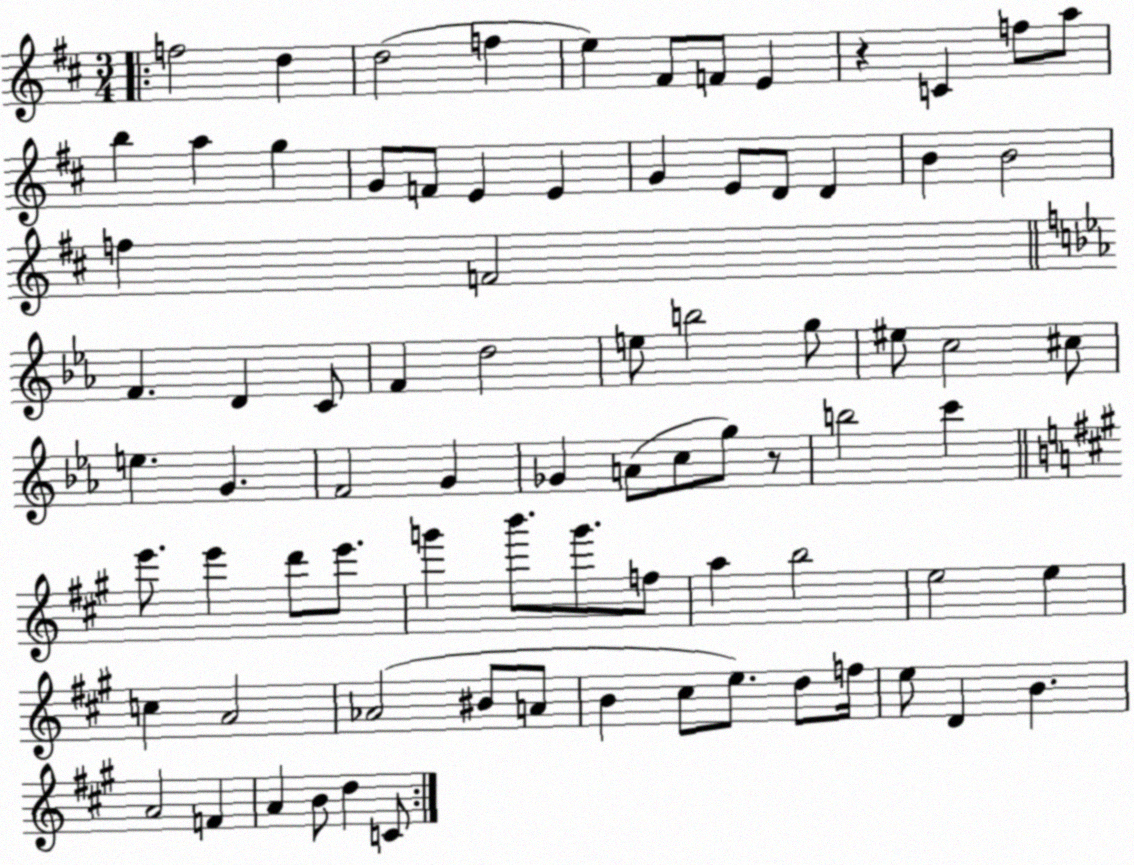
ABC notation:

X:1
T:
M:3/4
L:1/8
K:D
|: =f4 d2 | (d4 =f2 | e2) F =F E2 | z2 =C2 =f a |
b2 a2 g2 | G =F E2 E2 | G2 E D D2 | B2 B4 |
=f2 =F4 ||
K:Cm
F3 D2 C | F2 d4 | =e =b4 g | ^e c4 ^c |
=e3 G3 | F4 G2 | _G2 (=A c =g) z | =b4 c'2 ||
K:A
e'3/2 e'2 d' e'3/2 | =g'2 b'3/2 =g'3/2 =f | a2 b4 | e4 e2 |
=c2 A4 | (_A4 ^B =A | B2 c e3/2) d =f/2 | e D2 B3 |
A4 =F2 | A2 B d2 =C :|